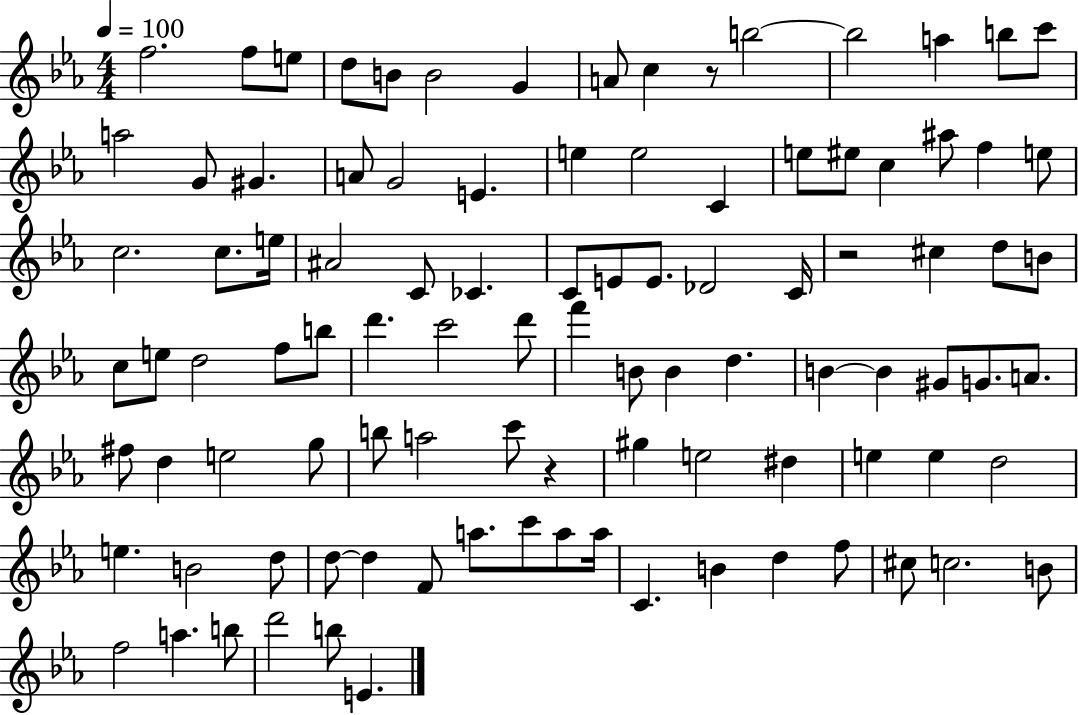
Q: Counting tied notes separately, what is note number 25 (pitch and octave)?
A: E#5